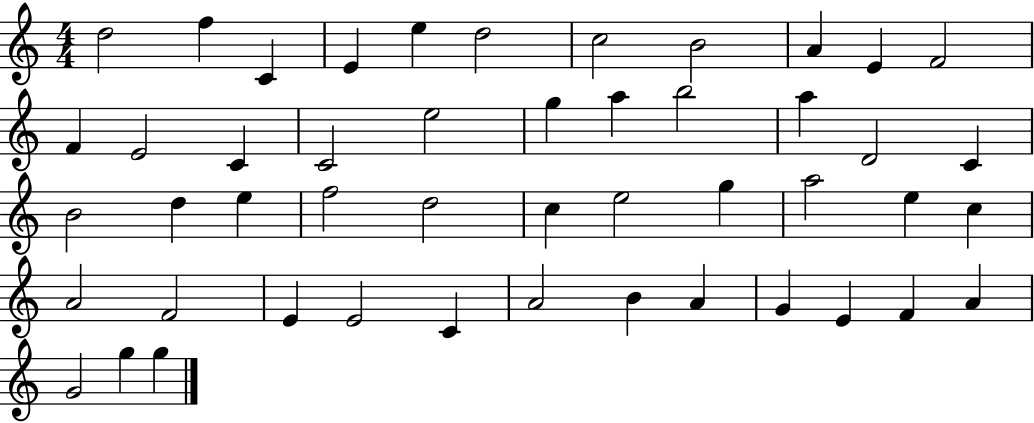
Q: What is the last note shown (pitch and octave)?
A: G5